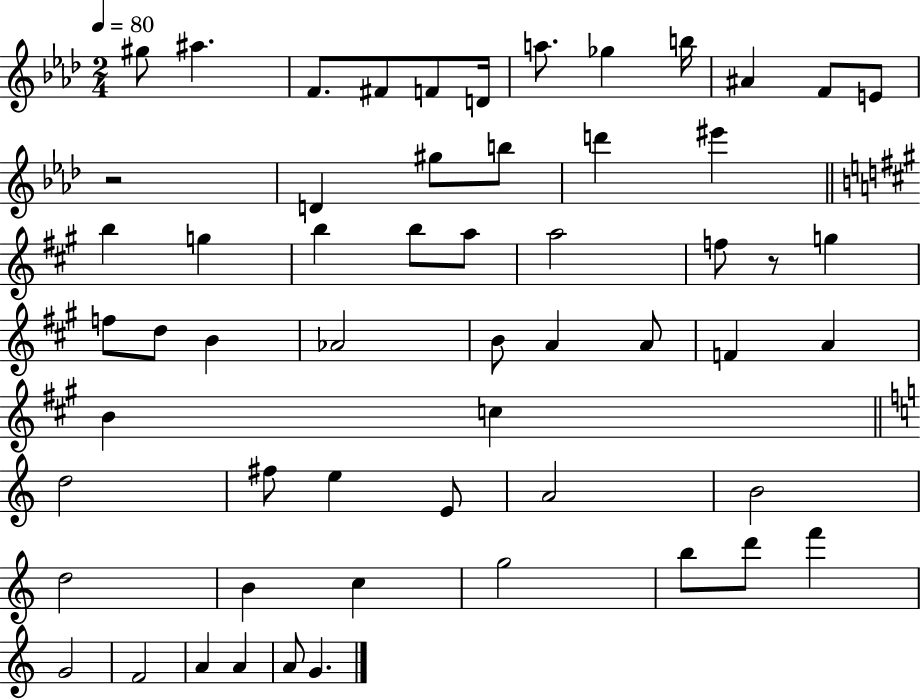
X:1
T:
M:2/4
L:1/8
Q:1/4=80
K:Ab
^g ^a3 | F3/2 ^F =F =D/2 | =a3/2 _g2 =b/2 | ^A2 F =E |
z4 | =D2 ^g =b | =d'2 ^e'2 ||
K:A
b2 =g2 | b2 b a | a4 | =f z =g2 |
=f d B2 | _A4 | B A2 A | =F2 A2 |
B2 =c2 ||
K:C
d4 | ^f e2 E | A4 | B4 |
d4 | B2 c2 | g4 | b d' f'2 |
G4 | F4 | A2 A2 | A G3 |]